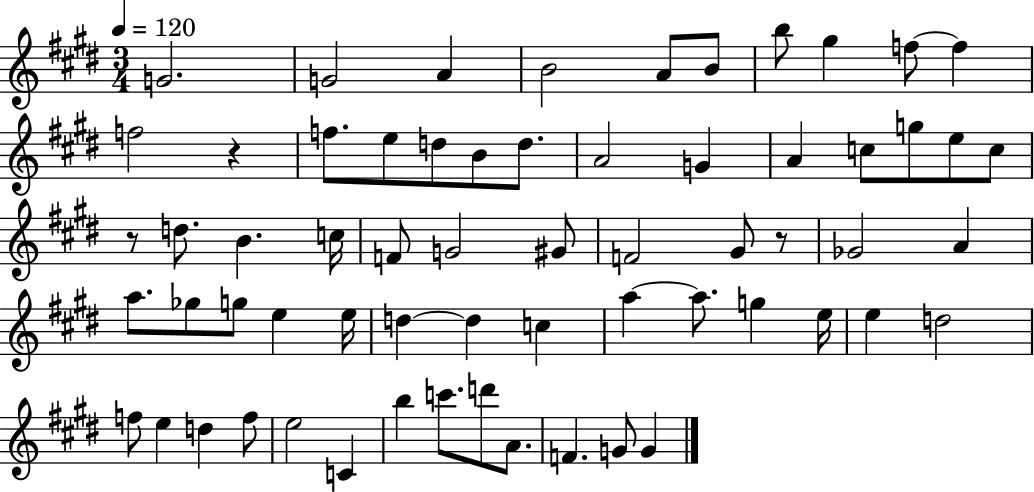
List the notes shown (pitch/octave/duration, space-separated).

G4/h. G4/h A4/q B4/h A4/e B4/e B5/e G#5/q F5/e F5/q F5/h R/q F5/e. E5/e D5/e B4/e D5/e. A4/h G4/q A4/q C5/e G5/e E5/e C5/e R/e D5/e. B4/q. C5/s F4/e G4/h G#4/e F4/h G#4/e R/e Gb4/h A4/q A5/e. Gb5/e G5/e E5/q E5/s D5/q D5/q C5/q A5/q A5/e. G5/q E5/s E5/q D5/h F5/e E5/q D5/q F5/e E5/h C4/q B5/q C6/e. D6/e A4/e. F4/q. G4/e G4/q